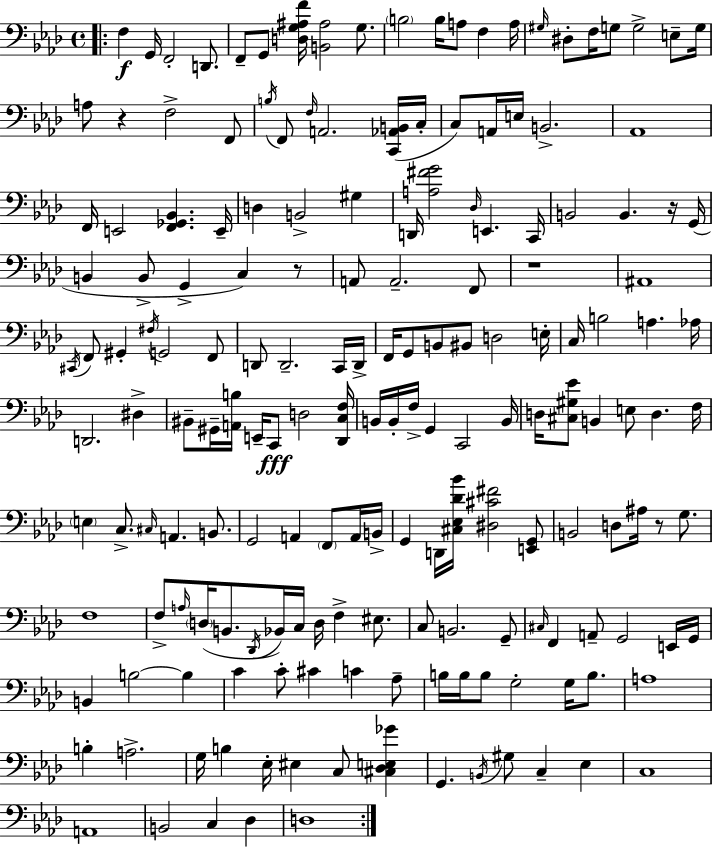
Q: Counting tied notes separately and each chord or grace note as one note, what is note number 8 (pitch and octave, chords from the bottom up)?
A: [B2,A#3]